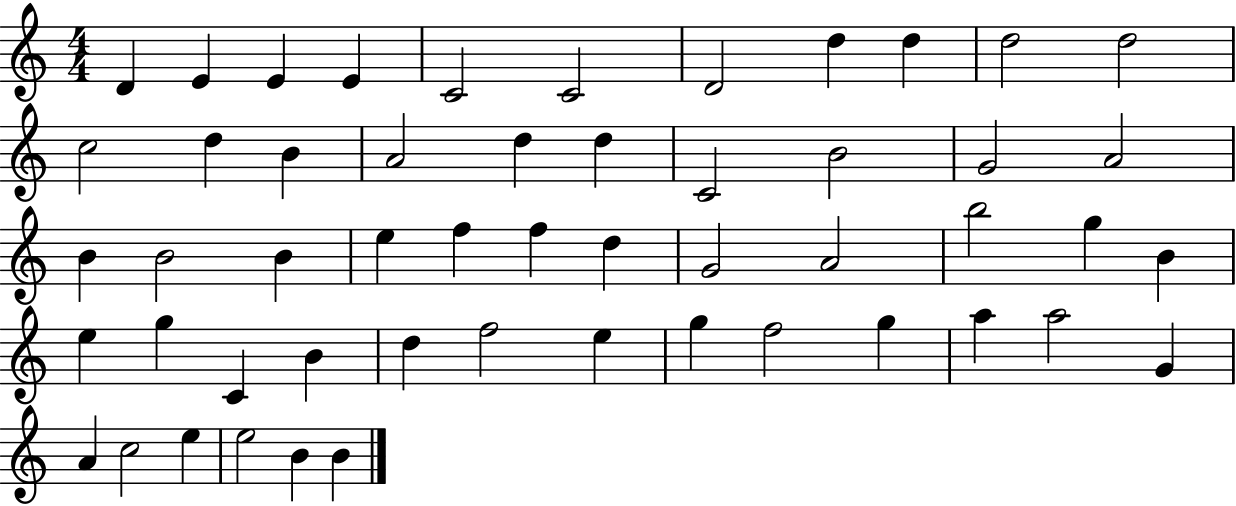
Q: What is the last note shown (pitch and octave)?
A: B4